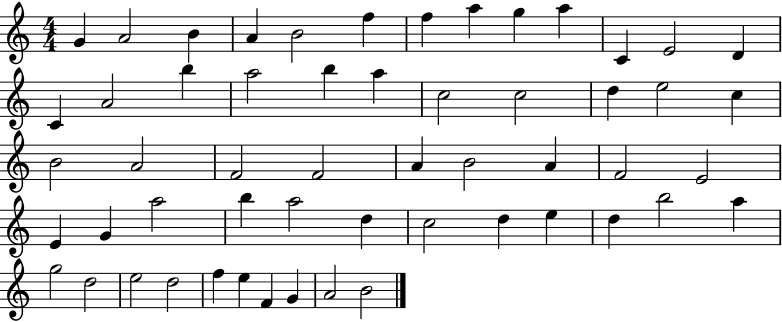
G4/q A4/h B4/q A4/q B4/h F5/q F5/q A5/q G5/q A5/q C4/q E4/h D4/q C4/q A4/h B5/q A5/h B5/q A5/q C5/h C5/h D5/q E5/h C5/q B4/h A4/h F4/h F4/h A4/q B4/h A4/q F4/h E4/h E4/q G4/q A5/h B5/q A5/h D5/q C5/h D5/q E5/q D5/q B5/h A5/q G5/h D5/h E5/h D5/h F5/q E5/q F4/q G4/q A4/h B4/h